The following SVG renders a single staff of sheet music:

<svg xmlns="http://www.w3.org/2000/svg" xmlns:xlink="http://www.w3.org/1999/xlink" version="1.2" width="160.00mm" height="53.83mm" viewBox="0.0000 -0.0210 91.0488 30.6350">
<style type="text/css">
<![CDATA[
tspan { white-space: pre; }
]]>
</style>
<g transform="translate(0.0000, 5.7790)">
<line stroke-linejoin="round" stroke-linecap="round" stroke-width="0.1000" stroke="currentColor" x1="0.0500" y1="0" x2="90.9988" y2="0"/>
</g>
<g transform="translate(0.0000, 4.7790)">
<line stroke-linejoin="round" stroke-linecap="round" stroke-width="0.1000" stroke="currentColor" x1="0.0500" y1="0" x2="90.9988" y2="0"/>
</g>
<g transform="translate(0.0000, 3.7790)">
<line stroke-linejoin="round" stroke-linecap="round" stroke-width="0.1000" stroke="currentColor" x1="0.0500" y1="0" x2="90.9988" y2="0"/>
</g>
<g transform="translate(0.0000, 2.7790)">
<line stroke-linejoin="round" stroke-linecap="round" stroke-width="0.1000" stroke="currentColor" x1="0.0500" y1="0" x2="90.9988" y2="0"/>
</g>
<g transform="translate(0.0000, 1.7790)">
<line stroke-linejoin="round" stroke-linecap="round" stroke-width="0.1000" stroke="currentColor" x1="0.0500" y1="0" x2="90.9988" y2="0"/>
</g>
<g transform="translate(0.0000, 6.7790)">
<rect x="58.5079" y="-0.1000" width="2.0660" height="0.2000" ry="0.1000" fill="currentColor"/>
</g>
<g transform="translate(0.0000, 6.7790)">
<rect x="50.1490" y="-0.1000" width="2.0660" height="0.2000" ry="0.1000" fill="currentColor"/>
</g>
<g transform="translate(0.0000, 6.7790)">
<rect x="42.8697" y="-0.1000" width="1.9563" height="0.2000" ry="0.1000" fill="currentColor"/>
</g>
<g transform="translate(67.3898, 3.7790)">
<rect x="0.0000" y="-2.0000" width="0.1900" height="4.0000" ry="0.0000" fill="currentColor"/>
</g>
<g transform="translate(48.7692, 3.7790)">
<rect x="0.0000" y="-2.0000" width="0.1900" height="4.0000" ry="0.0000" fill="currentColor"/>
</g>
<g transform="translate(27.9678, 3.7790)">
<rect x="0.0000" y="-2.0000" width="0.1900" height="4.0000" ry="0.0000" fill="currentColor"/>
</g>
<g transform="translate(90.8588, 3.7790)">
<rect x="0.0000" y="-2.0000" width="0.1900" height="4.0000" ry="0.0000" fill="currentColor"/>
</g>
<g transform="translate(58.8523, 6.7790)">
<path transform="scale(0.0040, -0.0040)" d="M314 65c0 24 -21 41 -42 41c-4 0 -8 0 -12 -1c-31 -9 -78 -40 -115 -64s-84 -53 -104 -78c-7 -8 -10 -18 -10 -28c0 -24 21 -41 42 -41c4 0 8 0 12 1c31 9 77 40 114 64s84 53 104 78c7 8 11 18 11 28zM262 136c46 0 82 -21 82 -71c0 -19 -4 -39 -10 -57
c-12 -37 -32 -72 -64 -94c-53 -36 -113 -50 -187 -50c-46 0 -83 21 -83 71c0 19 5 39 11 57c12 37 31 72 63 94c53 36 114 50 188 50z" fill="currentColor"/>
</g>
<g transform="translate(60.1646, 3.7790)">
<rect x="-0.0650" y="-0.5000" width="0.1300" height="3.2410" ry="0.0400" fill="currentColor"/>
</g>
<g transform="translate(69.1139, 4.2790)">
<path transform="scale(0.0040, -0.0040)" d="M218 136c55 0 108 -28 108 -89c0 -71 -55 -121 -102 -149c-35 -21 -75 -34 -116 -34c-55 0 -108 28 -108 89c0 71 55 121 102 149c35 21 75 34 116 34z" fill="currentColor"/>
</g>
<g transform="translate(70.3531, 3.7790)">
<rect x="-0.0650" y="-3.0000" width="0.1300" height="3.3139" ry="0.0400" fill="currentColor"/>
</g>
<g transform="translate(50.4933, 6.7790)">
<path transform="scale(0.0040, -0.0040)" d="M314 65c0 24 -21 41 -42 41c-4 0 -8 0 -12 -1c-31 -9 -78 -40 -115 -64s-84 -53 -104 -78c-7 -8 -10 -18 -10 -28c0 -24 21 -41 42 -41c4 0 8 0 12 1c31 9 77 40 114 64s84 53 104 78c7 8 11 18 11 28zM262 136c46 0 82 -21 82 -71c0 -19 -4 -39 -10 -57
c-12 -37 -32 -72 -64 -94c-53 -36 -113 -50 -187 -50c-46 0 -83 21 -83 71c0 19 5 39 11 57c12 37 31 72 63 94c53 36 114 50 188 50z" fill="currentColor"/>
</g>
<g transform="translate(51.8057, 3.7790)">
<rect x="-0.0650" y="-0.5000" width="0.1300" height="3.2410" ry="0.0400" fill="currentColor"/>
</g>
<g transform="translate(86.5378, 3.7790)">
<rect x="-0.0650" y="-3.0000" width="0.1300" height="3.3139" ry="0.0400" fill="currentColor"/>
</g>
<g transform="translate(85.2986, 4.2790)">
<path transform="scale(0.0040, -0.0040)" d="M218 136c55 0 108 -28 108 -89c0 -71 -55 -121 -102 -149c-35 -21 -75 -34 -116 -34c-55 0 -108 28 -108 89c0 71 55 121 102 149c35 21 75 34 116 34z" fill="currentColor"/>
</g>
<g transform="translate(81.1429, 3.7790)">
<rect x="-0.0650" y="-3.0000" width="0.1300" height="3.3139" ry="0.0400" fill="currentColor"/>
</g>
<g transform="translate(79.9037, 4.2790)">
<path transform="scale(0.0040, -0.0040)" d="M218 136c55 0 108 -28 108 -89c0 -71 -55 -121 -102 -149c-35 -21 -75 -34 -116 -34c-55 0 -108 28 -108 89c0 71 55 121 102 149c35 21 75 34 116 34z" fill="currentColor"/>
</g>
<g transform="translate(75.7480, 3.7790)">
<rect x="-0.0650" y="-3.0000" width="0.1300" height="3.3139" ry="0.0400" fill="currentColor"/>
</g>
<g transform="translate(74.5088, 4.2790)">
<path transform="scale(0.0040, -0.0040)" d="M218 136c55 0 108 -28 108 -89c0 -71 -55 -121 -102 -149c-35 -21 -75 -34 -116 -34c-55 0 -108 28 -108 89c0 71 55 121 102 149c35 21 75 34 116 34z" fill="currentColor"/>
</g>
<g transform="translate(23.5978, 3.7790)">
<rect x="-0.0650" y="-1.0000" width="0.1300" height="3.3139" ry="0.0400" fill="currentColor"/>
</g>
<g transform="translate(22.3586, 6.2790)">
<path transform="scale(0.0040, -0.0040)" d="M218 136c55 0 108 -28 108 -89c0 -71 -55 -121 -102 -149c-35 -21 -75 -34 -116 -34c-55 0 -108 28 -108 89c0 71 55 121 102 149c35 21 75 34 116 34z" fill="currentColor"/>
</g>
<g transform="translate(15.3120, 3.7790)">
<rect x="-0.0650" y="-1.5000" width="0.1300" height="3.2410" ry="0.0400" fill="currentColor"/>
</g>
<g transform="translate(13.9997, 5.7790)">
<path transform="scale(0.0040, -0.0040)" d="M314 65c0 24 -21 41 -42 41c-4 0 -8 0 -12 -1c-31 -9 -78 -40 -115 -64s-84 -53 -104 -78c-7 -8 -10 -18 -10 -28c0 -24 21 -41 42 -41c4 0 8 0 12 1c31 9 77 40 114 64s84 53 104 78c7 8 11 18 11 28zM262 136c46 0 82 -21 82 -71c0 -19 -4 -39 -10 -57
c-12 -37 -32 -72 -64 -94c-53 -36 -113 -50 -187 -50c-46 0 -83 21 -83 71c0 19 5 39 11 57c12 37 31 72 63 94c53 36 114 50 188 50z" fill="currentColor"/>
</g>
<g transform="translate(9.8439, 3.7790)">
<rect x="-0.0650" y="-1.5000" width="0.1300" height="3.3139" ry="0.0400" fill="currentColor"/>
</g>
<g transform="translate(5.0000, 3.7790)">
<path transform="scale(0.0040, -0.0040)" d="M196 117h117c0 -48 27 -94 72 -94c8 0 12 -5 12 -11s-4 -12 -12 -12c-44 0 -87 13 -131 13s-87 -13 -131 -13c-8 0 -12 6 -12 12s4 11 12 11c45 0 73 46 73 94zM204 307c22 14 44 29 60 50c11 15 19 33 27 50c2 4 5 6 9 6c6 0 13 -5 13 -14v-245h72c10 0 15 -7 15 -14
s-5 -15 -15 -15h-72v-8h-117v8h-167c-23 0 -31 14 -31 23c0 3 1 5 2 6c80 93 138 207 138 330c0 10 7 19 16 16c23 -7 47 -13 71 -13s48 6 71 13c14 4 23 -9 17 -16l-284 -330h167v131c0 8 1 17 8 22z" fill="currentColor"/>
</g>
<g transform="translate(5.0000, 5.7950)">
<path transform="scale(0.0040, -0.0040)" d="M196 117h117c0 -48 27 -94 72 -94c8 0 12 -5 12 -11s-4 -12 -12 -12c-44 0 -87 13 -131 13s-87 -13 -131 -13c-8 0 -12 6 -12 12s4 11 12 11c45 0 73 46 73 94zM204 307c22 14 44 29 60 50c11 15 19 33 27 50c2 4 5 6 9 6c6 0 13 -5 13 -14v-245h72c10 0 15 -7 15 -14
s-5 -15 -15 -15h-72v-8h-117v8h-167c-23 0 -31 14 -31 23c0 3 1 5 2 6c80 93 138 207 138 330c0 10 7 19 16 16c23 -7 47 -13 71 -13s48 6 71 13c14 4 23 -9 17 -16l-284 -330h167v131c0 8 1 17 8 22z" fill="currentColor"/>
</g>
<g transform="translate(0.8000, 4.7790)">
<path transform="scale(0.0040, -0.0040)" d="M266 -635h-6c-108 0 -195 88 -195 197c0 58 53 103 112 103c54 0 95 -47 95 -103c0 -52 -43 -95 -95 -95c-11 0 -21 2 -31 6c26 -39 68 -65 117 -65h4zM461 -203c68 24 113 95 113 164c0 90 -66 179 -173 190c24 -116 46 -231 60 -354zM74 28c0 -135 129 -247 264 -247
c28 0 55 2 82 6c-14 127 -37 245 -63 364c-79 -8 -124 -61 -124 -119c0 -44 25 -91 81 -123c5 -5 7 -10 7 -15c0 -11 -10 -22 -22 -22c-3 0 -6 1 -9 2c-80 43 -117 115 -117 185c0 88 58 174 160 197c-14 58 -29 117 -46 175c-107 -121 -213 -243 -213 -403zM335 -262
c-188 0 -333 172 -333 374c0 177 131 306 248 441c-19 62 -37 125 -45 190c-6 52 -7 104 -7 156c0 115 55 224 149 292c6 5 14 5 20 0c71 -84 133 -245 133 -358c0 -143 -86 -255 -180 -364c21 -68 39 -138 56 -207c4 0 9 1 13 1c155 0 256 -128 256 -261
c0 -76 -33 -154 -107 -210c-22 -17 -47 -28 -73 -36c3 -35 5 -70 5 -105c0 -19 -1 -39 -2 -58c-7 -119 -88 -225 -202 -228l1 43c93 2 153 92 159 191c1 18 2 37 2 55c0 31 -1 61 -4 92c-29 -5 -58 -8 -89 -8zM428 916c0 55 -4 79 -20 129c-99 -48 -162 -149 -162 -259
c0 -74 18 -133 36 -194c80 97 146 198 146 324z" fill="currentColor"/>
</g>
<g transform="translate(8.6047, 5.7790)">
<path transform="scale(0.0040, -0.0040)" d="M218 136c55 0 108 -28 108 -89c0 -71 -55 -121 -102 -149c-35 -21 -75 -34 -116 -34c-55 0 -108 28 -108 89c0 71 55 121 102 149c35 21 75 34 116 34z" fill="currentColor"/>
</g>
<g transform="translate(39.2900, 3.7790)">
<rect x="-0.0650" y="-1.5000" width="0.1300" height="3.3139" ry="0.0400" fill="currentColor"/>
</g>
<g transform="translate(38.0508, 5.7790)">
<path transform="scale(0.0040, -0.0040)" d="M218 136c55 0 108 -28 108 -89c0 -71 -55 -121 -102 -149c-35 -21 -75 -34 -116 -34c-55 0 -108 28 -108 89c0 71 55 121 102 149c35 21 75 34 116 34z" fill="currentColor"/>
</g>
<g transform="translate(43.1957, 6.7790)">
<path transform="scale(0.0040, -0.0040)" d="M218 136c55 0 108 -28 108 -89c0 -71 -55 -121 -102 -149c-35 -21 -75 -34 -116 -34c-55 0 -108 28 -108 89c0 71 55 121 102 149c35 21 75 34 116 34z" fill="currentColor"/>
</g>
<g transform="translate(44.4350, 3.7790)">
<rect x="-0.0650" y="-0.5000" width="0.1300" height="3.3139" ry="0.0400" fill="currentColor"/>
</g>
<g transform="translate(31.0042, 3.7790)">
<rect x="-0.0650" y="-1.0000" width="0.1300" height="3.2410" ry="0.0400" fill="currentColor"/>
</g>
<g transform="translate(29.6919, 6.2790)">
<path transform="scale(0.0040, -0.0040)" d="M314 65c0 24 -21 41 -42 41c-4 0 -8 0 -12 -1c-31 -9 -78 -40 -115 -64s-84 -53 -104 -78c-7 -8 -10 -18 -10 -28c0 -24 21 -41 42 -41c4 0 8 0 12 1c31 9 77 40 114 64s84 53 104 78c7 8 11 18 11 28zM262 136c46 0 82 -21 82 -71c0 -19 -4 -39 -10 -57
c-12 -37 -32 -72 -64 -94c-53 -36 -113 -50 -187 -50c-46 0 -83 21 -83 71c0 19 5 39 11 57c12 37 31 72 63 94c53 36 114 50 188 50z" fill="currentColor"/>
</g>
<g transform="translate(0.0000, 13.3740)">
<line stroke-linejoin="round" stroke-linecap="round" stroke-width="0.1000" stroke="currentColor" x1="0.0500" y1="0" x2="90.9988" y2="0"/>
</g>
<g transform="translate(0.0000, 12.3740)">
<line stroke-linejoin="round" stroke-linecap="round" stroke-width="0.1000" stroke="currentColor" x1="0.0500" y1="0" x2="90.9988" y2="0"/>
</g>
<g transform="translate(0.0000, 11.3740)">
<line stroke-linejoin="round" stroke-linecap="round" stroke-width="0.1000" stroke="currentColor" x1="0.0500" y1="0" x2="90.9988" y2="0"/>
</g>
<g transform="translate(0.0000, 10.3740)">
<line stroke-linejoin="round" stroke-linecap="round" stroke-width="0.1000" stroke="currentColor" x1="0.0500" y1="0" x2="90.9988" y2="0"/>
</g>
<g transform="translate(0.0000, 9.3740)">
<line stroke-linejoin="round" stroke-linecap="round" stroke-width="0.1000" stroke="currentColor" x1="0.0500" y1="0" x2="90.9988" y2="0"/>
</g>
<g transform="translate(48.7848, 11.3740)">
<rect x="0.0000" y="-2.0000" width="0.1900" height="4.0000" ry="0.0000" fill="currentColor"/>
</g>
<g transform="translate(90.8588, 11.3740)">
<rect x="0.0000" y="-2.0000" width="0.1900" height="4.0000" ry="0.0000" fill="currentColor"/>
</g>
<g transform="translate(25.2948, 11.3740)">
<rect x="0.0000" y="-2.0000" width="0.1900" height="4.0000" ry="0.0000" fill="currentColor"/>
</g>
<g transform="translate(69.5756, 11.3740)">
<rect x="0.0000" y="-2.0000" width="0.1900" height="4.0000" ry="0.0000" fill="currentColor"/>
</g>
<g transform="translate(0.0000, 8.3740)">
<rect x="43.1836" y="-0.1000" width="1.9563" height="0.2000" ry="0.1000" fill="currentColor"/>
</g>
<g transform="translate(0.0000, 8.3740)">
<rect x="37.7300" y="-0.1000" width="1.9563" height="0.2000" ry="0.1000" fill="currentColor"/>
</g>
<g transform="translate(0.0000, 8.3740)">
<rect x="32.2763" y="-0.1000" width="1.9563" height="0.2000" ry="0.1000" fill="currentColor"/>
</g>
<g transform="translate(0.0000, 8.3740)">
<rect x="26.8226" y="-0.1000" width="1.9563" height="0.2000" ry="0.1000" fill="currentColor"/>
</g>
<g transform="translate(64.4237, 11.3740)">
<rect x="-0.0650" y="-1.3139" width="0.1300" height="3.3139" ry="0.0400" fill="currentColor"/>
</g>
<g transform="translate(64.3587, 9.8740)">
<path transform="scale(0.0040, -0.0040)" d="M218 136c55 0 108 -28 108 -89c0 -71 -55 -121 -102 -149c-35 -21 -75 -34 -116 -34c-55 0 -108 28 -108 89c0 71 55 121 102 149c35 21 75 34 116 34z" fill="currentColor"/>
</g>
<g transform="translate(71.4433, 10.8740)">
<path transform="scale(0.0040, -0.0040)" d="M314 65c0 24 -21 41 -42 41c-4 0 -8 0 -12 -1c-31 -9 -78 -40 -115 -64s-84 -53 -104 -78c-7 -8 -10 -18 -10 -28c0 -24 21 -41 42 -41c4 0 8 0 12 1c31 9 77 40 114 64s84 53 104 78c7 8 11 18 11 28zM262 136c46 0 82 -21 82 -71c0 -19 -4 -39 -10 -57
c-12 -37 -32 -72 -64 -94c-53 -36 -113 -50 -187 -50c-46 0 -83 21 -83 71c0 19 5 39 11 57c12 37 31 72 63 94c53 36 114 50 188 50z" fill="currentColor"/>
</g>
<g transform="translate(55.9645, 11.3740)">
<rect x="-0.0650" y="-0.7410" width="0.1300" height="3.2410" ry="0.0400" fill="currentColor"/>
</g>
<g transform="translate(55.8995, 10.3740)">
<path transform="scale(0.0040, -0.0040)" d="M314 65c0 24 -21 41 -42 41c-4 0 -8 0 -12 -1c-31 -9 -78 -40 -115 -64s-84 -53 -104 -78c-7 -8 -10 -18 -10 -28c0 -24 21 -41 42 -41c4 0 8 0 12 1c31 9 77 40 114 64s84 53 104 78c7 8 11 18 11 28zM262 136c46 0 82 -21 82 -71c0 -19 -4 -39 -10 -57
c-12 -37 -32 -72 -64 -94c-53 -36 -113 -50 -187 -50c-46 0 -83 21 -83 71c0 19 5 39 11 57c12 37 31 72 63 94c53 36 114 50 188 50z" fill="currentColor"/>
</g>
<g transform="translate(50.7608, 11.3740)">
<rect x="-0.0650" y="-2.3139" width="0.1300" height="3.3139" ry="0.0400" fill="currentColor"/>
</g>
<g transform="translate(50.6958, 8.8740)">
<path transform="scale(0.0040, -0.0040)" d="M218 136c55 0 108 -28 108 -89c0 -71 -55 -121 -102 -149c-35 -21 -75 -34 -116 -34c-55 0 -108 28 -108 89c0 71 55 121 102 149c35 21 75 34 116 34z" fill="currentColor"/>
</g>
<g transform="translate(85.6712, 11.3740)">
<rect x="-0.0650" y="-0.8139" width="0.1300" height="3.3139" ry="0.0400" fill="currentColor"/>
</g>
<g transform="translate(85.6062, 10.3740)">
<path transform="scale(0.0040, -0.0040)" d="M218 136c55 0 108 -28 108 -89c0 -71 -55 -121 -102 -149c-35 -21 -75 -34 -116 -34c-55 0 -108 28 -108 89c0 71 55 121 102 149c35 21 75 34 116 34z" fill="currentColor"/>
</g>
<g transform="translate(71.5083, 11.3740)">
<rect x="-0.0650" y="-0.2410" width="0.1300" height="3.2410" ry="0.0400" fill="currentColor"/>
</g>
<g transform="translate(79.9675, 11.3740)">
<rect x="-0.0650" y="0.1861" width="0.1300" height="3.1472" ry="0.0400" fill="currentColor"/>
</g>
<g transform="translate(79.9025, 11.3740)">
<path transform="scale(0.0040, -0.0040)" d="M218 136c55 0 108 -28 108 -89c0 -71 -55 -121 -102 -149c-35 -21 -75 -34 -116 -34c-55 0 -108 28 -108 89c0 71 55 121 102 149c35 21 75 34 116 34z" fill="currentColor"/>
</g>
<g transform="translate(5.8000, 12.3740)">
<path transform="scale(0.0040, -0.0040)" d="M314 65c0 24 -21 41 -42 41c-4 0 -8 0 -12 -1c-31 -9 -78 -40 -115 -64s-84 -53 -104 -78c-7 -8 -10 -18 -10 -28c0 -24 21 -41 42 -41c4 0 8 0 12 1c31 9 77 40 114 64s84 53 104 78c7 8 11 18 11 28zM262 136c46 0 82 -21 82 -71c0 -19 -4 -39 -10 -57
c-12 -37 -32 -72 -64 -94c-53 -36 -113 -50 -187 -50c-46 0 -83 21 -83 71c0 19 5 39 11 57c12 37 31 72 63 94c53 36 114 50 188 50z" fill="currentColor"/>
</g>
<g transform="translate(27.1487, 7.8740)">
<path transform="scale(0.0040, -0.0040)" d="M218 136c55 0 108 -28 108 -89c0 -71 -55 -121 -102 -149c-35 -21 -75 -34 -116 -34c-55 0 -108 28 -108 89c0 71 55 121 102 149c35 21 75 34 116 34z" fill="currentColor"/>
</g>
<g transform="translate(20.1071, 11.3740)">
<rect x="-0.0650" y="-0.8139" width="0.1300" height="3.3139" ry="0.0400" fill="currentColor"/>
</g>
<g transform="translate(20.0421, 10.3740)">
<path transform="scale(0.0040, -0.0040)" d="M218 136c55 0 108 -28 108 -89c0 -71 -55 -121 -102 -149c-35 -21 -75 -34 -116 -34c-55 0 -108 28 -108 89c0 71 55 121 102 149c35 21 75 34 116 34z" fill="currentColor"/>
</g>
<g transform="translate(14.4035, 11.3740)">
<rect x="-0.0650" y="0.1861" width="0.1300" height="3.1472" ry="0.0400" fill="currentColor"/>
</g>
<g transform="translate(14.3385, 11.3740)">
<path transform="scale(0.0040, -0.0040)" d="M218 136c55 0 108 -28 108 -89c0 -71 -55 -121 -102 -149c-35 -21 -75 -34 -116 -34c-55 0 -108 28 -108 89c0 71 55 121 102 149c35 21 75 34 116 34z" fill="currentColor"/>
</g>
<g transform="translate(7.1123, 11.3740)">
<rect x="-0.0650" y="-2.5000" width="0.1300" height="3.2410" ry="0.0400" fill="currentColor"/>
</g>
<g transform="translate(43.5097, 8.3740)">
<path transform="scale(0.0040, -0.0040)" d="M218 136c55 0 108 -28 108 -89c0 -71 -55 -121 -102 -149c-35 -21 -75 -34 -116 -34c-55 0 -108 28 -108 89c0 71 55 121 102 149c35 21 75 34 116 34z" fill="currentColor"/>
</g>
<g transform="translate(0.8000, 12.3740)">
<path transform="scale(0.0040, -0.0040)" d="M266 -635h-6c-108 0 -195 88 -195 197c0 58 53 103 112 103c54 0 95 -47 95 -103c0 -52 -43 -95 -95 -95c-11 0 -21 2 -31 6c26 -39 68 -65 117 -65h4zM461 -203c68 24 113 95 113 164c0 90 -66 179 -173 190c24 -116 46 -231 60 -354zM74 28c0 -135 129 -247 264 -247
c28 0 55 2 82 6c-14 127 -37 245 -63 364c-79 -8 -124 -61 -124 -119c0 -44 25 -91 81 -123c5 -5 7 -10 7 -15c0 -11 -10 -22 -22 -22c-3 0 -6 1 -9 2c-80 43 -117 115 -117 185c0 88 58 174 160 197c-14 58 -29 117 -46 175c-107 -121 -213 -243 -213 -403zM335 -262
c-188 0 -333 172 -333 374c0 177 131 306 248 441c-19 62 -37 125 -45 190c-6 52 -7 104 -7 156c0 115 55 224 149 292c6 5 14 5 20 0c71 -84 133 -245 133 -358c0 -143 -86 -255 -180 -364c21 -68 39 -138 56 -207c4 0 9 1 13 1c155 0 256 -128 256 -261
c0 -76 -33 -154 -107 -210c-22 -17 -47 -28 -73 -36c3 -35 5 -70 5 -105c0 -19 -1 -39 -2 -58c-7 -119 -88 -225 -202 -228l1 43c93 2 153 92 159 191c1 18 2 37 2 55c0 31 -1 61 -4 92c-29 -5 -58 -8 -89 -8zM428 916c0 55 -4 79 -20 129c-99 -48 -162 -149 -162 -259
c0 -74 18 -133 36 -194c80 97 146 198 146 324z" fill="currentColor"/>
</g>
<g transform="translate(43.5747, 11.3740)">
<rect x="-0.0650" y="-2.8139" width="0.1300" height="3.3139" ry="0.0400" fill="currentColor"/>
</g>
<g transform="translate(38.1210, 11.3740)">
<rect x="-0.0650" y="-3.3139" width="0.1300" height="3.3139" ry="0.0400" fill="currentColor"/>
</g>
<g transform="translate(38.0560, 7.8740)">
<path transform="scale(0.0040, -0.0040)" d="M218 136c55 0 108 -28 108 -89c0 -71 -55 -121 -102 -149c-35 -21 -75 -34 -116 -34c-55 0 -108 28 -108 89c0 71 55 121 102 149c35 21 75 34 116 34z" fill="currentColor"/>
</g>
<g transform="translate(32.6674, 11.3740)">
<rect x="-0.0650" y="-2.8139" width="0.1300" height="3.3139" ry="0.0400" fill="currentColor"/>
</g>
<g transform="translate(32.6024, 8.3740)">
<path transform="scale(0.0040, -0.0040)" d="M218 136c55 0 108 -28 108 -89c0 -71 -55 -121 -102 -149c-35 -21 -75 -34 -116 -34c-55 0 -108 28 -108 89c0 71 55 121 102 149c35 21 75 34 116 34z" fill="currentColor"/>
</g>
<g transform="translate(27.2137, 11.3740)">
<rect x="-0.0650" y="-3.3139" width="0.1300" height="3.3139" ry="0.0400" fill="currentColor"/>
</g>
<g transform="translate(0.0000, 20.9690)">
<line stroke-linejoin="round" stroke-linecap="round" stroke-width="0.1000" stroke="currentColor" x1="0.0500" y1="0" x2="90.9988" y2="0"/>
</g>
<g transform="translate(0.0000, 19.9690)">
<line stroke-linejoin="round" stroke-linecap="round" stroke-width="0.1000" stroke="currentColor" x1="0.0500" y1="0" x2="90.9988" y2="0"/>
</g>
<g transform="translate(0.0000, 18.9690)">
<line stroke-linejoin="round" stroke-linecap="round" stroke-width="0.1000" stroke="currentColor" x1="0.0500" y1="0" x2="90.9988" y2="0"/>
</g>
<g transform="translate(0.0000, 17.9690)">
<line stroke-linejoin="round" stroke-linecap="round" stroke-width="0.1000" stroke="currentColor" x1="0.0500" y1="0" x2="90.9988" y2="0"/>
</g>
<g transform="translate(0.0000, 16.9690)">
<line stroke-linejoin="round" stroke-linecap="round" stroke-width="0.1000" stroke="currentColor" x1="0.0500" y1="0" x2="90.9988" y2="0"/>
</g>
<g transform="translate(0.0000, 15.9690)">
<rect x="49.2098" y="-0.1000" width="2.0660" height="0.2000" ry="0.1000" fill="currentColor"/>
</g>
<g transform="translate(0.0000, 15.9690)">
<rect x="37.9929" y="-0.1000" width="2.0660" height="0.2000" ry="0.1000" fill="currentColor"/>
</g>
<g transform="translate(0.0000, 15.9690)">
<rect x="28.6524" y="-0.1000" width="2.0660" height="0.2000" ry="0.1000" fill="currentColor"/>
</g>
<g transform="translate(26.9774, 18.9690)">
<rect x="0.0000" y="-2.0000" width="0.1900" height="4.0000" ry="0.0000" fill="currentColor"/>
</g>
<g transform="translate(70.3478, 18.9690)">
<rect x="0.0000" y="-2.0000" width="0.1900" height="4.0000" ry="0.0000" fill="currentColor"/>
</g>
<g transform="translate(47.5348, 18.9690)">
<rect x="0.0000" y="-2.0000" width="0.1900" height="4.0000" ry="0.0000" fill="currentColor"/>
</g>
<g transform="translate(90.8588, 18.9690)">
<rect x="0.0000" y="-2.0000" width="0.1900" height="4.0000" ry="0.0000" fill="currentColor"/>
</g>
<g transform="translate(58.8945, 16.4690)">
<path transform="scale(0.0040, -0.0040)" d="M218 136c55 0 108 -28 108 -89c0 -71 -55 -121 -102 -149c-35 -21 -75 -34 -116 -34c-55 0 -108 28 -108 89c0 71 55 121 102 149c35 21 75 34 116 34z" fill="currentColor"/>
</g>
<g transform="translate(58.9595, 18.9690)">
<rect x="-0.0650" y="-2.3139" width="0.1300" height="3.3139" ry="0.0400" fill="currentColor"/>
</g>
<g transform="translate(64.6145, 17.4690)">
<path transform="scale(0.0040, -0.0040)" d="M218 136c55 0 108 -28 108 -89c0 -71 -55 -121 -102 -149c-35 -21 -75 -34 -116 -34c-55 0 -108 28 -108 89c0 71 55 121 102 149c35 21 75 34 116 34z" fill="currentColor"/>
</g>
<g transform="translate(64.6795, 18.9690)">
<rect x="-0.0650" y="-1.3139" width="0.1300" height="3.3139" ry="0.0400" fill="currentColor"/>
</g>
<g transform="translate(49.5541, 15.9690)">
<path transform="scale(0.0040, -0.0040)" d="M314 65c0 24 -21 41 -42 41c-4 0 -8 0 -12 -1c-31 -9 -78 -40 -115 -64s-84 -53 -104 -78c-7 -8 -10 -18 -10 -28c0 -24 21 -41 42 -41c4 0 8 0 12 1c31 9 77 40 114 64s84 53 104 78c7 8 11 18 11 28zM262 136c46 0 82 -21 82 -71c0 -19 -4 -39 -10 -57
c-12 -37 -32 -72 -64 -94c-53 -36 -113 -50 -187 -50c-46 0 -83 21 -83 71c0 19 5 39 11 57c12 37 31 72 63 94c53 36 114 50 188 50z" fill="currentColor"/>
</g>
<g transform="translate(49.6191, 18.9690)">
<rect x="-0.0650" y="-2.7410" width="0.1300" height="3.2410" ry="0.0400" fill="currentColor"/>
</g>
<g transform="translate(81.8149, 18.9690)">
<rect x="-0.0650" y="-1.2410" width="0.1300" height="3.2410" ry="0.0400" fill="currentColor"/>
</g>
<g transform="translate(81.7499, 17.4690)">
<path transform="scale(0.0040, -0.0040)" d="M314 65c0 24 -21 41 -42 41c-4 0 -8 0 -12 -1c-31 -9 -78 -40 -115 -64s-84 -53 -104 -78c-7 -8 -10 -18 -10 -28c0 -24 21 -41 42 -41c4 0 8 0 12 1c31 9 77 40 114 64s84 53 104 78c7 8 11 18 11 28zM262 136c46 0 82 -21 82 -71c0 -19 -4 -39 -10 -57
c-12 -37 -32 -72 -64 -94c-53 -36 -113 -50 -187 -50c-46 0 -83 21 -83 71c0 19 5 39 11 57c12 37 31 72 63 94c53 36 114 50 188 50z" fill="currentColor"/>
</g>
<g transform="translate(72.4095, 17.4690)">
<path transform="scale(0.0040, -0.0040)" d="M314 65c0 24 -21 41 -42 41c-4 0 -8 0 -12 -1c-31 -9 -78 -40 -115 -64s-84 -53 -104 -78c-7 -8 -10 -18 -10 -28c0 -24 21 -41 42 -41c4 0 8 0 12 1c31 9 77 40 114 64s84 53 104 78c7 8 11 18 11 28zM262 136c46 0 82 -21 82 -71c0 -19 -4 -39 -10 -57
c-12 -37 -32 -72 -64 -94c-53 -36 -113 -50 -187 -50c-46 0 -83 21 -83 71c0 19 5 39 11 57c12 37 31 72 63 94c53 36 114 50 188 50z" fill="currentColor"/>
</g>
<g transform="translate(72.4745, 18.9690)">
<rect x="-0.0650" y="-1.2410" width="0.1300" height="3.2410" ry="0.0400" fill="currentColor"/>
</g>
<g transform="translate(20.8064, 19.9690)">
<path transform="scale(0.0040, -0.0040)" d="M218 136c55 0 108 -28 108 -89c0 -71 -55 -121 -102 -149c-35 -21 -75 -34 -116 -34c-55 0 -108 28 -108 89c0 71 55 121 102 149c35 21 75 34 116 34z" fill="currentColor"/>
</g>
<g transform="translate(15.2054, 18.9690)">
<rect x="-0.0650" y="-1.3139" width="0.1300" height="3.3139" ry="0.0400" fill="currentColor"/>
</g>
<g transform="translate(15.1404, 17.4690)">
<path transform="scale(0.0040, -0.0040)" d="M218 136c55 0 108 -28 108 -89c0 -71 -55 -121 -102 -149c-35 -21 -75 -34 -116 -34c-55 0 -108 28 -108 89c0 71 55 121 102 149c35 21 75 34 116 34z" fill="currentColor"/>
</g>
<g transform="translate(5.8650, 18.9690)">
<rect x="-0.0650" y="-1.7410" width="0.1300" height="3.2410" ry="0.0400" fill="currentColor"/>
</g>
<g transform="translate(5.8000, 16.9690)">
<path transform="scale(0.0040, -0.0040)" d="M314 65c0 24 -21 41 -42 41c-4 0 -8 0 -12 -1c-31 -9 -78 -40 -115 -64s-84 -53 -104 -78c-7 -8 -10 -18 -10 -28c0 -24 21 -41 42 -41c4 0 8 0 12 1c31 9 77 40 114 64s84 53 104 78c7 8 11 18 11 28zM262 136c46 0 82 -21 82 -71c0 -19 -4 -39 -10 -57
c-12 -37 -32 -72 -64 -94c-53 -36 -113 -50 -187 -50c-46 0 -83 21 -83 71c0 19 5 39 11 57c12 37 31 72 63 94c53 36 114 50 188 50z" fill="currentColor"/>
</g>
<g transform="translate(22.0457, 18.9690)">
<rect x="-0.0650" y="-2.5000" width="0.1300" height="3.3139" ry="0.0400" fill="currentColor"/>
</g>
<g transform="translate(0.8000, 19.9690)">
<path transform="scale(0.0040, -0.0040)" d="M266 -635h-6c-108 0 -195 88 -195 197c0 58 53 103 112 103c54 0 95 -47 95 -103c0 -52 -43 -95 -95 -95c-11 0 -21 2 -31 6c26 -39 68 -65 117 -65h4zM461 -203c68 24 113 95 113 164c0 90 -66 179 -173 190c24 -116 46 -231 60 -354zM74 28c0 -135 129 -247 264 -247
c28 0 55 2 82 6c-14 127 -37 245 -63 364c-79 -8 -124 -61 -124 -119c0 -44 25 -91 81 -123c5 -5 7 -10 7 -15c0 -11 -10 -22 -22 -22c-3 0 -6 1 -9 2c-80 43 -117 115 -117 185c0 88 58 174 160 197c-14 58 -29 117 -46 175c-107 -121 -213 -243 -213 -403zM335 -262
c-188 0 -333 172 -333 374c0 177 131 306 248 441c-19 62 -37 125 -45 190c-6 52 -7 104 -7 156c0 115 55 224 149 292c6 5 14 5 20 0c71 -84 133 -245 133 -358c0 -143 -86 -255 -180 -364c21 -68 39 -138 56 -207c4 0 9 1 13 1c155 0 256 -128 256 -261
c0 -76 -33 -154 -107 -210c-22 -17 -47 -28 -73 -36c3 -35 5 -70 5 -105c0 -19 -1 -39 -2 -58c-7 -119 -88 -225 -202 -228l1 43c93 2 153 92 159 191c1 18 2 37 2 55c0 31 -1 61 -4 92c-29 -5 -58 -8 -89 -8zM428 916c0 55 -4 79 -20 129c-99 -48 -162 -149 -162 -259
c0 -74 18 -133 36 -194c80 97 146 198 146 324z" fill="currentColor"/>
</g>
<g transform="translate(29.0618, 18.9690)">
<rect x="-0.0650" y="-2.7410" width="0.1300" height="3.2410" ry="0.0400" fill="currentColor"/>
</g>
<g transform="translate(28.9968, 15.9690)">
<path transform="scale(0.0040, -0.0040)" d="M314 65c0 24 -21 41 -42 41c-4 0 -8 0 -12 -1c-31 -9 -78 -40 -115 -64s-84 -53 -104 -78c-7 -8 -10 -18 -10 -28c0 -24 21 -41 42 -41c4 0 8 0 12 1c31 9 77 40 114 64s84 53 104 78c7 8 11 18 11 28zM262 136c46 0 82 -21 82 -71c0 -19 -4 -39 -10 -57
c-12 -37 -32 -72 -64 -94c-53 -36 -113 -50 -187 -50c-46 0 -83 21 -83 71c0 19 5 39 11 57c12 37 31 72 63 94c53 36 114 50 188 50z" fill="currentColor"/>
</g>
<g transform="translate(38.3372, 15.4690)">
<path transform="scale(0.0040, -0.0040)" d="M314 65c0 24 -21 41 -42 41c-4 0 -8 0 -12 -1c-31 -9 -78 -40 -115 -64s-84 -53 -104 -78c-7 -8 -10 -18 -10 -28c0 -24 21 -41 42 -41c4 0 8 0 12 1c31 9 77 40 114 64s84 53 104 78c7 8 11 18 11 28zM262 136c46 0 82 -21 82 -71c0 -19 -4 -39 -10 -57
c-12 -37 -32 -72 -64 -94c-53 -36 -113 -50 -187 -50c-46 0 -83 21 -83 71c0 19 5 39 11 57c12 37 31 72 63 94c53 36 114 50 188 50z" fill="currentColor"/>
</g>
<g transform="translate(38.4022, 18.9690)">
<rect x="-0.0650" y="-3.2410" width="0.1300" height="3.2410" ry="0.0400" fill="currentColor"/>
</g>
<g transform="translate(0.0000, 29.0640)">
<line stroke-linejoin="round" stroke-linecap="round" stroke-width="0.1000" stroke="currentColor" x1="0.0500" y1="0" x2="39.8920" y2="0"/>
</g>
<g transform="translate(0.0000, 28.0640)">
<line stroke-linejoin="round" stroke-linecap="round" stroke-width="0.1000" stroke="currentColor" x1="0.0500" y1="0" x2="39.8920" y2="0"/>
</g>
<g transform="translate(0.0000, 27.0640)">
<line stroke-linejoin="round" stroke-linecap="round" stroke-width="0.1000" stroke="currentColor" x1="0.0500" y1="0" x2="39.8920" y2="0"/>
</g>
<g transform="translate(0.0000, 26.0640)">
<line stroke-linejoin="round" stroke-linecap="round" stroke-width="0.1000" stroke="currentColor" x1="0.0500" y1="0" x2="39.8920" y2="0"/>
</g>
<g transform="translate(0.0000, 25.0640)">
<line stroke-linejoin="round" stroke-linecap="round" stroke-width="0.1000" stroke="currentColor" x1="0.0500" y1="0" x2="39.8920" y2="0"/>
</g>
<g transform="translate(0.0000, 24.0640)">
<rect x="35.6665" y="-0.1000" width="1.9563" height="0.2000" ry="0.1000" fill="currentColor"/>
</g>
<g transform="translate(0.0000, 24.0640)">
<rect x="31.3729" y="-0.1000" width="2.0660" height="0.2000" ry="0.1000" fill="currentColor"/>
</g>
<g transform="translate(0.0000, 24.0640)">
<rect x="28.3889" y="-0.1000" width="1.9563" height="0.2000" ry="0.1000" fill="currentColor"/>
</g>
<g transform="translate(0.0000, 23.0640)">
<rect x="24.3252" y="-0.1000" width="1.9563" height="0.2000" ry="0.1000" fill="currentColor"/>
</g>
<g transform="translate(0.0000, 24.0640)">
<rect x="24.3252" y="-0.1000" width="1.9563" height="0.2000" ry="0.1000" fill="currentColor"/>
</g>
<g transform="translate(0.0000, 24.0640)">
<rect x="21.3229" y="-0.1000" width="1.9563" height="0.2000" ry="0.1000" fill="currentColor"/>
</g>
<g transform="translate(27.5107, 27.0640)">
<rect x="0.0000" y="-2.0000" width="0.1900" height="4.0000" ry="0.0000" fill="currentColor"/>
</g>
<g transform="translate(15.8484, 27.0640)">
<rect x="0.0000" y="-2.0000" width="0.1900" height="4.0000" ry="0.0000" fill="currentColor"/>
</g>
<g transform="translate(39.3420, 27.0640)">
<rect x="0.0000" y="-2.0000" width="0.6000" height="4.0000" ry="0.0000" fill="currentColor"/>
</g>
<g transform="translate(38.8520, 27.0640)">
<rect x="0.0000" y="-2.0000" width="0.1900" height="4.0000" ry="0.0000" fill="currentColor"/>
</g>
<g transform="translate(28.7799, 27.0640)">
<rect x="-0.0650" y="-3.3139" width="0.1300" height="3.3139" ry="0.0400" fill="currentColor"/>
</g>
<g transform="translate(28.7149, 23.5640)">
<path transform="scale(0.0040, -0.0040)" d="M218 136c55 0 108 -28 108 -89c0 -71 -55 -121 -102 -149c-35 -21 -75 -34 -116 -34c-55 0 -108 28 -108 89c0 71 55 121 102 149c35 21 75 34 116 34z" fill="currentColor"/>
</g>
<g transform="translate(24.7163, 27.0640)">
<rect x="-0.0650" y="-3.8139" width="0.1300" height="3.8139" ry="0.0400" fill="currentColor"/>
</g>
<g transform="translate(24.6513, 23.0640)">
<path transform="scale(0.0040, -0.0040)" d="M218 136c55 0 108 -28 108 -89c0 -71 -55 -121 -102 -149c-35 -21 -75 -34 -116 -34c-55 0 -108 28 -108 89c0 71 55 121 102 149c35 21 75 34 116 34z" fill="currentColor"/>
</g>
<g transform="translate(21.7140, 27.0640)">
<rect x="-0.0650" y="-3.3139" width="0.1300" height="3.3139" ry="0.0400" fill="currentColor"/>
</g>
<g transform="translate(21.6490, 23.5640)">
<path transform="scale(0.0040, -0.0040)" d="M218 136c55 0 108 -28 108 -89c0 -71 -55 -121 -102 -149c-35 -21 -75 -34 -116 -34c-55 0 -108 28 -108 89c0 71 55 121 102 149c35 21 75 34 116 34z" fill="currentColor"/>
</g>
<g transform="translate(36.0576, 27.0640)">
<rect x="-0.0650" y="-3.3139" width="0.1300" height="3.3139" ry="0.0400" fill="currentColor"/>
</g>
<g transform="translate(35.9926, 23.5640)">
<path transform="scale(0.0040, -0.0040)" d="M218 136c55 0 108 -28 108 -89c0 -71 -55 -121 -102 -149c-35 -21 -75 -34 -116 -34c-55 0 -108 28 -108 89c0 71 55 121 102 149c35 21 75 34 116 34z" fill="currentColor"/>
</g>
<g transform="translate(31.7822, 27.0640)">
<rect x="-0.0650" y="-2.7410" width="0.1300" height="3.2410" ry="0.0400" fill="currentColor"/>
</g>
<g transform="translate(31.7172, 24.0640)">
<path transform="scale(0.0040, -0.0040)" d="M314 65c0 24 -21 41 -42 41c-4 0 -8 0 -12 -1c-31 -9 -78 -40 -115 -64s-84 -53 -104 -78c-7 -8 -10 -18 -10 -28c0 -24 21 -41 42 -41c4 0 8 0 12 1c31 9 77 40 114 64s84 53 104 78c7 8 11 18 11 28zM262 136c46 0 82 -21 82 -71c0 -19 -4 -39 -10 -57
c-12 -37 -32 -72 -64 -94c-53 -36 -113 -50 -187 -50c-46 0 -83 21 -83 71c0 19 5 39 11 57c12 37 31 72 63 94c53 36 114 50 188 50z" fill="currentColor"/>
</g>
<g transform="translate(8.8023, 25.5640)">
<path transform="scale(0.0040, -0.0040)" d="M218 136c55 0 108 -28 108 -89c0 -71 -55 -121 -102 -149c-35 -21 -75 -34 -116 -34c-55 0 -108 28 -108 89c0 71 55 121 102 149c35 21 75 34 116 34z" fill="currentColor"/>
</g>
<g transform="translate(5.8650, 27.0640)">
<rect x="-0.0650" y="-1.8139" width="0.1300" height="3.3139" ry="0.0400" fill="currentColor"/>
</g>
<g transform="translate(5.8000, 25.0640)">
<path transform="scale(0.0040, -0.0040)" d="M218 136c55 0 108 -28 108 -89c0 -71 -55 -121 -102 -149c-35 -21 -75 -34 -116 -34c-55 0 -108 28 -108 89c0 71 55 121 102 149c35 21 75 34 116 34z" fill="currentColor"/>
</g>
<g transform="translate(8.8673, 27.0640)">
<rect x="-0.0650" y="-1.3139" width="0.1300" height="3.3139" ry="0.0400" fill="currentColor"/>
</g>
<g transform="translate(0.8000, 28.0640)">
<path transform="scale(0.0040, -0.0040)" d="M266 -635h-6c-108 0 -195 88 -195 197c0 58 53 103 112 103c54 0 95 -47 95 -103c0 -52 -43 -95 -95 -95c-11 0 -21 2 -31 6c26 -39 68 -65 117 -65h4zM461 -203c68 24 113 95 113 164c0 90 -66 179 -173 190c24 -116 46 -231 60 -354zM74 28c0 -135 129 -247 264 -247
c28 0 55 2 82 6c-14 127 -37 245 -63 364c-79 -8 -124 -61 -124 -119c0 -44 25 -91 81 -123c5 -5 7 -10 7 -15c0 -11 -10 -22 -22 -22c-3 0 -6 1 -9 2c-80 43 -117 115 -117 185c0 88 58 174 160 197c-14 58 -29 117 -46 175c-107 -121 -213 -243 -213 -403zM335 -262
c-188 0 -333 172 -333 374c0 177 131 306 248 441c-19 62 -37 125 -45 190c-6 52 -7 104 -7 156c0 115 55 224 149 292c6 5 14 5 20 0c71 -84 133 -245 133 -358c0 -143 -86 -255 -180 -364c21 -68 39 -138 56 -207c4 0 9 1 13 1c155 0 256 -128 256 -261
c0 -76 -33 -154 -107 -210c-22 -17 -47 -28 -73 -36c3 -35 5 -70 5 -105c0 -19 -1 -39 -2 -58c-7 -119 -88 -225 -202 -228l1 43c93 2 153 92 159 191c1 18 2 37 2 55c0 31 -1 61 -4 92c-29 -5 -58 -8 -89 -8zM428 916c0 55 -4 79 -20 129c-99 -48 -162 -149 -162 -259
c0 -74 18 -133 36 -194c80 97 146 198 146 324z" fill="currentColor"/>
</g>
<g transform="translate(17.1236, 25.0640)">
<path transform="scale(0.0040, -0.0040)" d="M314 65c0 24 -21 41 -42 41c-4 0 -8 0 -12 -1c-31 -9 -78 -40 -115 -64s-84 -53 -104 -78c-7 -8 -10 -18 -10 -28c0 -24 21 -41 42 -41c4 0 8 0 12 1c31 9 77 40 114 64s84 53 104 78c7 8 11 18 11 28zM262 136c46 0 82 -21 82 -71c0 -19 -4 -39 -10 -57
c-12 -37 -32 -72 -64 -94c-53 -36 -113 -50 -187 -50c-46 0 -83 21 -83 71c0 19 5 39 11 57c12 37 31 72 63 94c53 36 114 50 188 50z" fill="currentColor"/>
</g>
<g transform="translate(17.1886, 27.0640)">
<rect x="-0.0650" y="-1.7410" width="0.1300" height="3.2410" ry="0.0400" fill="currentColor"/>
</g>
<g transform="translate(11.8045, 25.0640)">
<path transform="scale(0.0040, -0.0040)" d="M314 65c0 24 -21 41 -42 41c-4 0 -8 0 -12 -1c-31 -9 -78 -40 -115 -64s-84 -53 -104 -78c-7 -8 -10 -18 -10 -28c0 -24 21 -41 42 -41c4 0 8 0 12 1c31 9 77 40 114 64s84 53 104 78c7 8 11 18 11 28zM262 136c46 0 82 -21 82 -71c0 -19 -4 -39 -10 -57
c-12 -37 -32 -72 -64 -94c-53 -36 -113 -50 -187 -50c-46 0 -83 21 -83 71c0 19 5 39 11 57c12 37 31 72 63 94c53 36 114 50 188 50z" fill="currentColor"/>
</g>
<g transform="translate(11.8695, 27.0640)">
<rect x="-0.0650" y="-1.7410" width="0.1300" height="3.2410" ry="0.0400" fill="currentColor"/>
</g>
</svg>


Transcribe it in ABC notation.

X:1
T:
M:4/4
L:1/8
K:C
E2 E4 D2 | D4 E2 C2 | C4 C4 | A2 A2 A2 A2 |
G4 B2 d2 | b2 a2 b2 a2 | g2 d4 e2 | c4 B2 d2 |
f4 e2 G2 | a4 b4 | a4 g2 e2 | e4 e4 |
f2 e2 f4 | f4 b2 c'2 | b2 a4 b2 |]